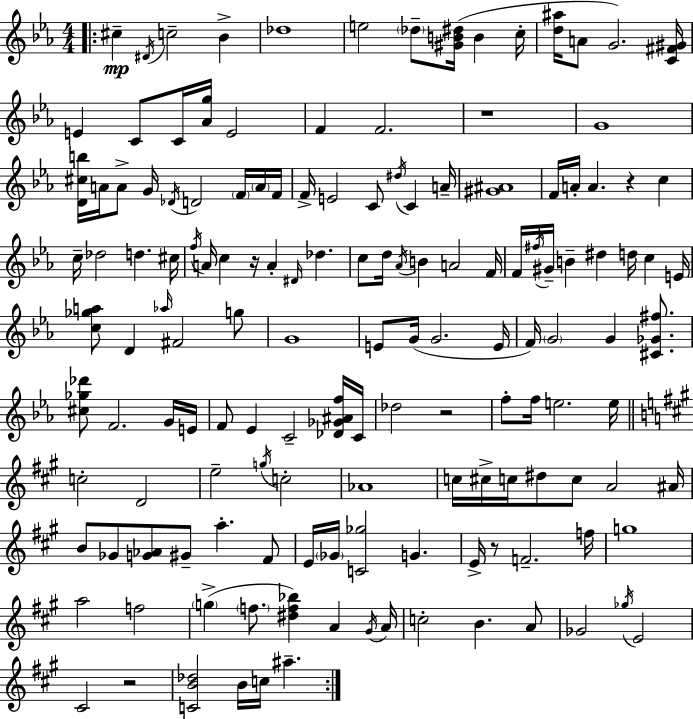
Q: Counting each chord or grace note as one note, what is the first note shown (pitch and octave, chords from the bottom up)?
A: C#5